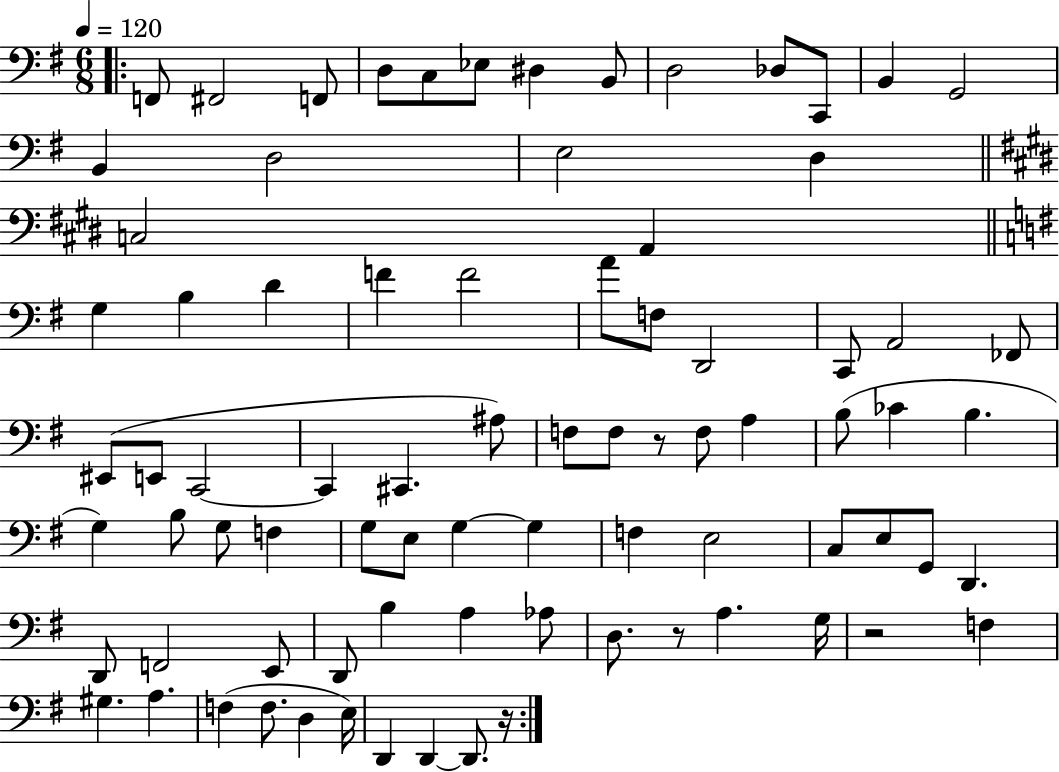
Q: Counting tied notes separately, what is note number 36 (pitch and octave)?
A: A#3